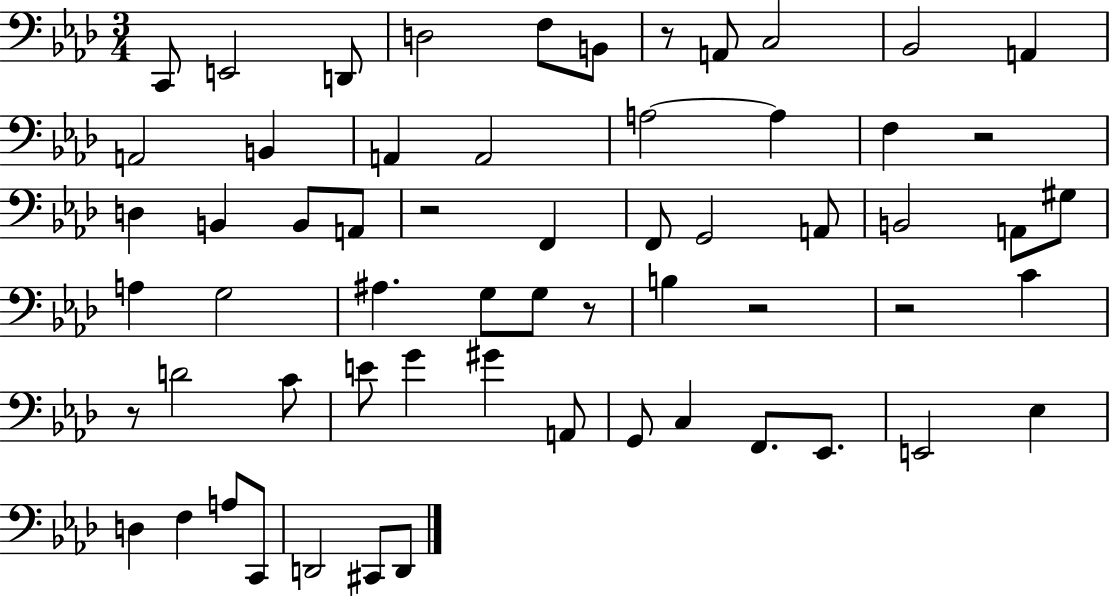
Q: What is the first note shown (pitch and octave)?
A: C2